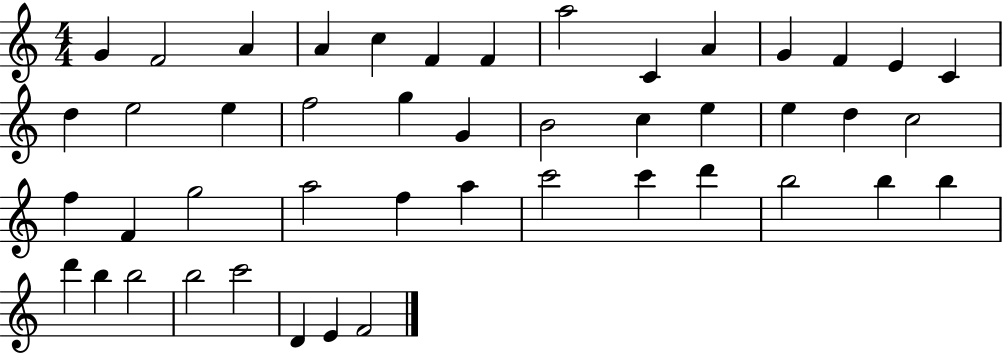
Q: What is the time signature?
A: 4/4